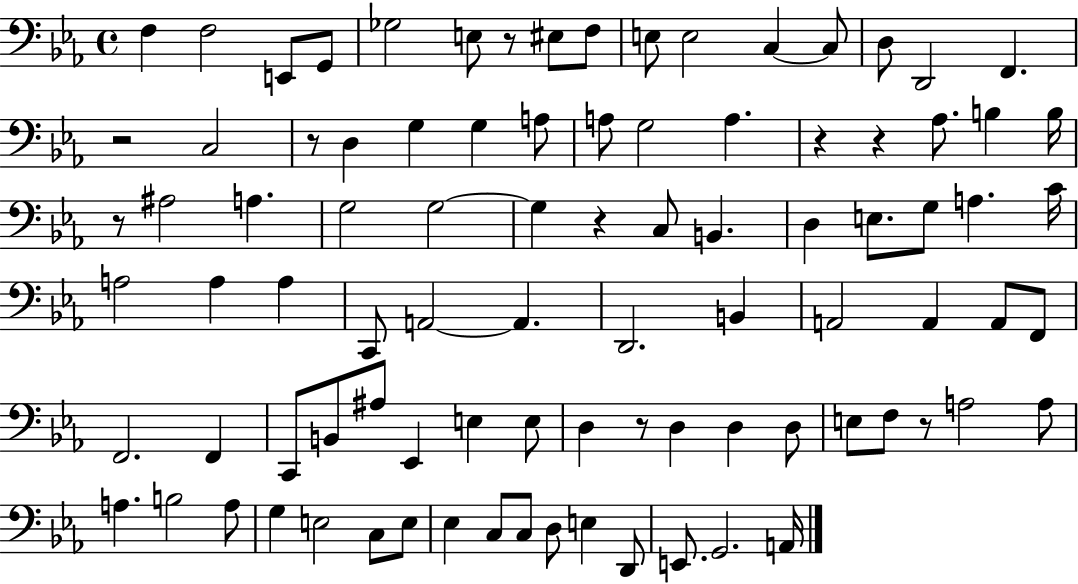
F3/q F3/h E2/e G2/e Gb3/h E3/e R/e E#3/e F3/e E3/e E3/h C3/q C3/e D3/e D2/h F2/q. R/h C3/h R/e D3/q G3/q G3/q A3/e A3/e G3/h A3/q. R/q R/q Ab3/e. B3/q B3/s R/e A#3/h A3/q. G3/h G3/h G3/q R/q C3/e B2/q. D3/q E3/e. G3/e A3/q. C4/s A3/h A3/q A3/q C2/e A2/h A2/q. D2/h. B2/q A2/h A2/q A2/e F2/e F2/h. F2/q C2/e B2/e A#3/e Eb2/q E3/q E3/e D3/q R/e D3/q D3/q D3/e E3/e F3/e R/e A3/h A3/e A3/q. B3/h A3/e G3/q E3/h C3/e E3/e Eb3/q C3/e C3/e D3/e E3/q D2/e E2/e. G2/h. A2/s